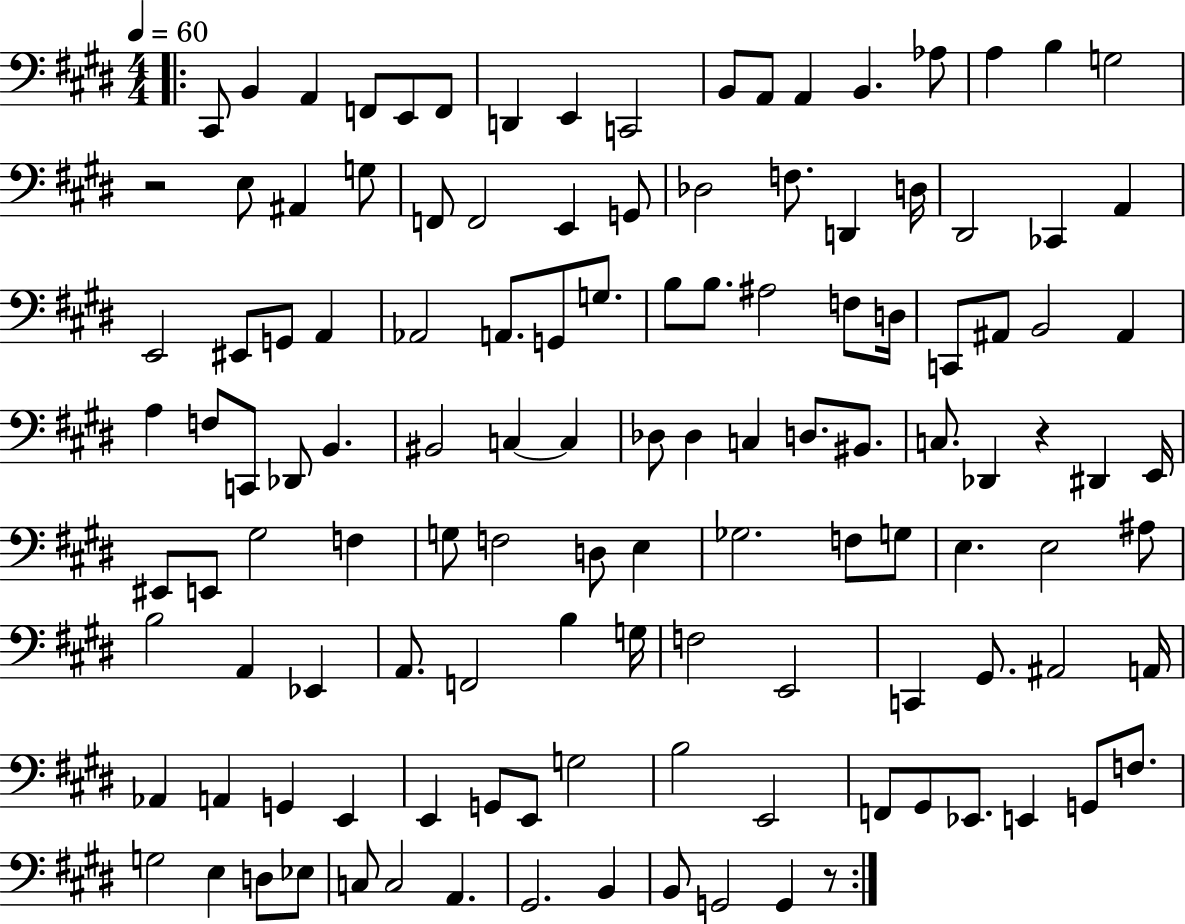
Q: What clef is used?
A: bass